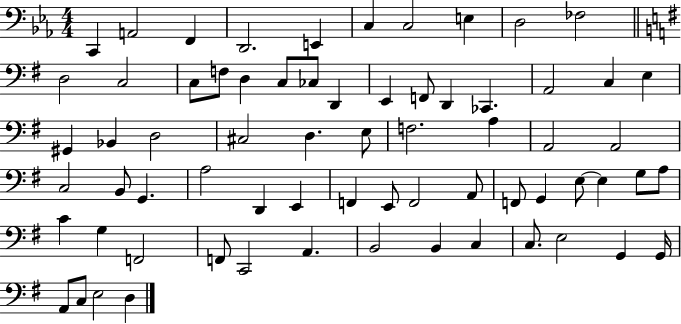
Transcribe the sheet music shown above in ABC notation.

X:1
T:
M:4/4
L:1/8
K:Eb clef=bass
C,,2 =A,,4 F,,2 | D,,6 =E,,2 | C,2 C,4 =E,2 | D,4 _F,4 ||
K:G clef=bass
D,4 C,4 | C, =F, D,2 C, _C, D,,2 | E,,2 =F,, D,,2 _C,,3 | A,,4 C,2 E,2 |
^G,,2 _B,,2 D,4 | ^C,4 D,3 E, | =F,6 A,2 | A,,4 A,,4 |
C,4 B,, G,,3 | A,4 D,,2 E,,2 | =F,,2 E,, =F,,4 A,, | =F,, G,,2 E,- E,2 G, A, |
C2 G,2 =F,,4 | =F,, C,,4 A,,3 | B,,4 B,,2 C,2 | C,3/2 E,4 G,,2 G,,/2 |
A,, C, E,4 D,2 |]